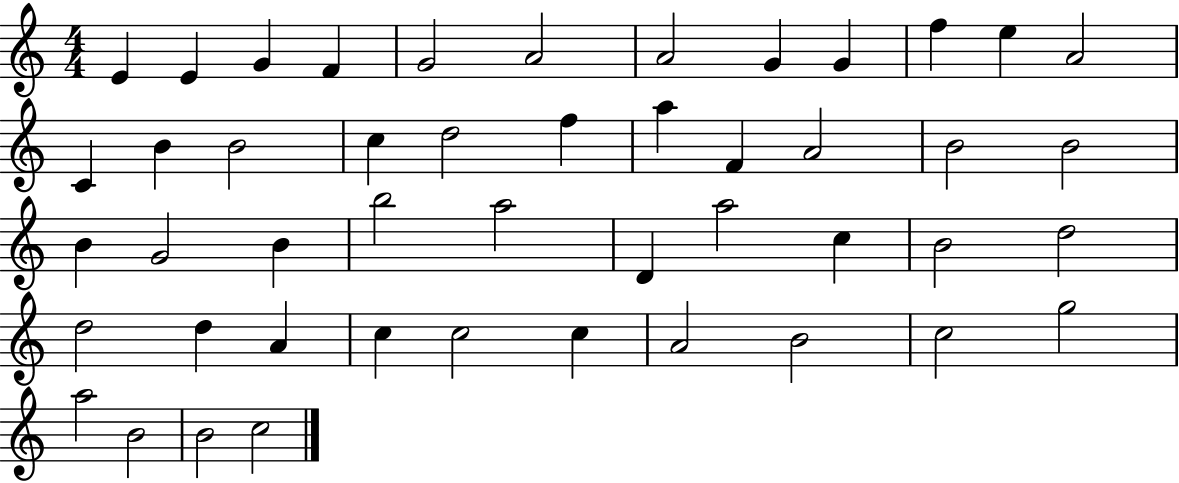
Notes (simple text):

E4/q E4/q G4/q F4/q G4/h A4/h A4/h G4/q G4/q F5/q E5/q A4/h C4/q B4/q B4/h C5/q D5/h F5/q A5/q F4/q A4/h B4/h B4/h B4/q G4/h B4/q B5/h A5/h D4/q A5/h C5/q B4/h D5/h D5/h D5/q A4/q C5/q C5/h C5/q A4/h B4/h C5/h G5/h A5/h B4/h B4/h C5/h